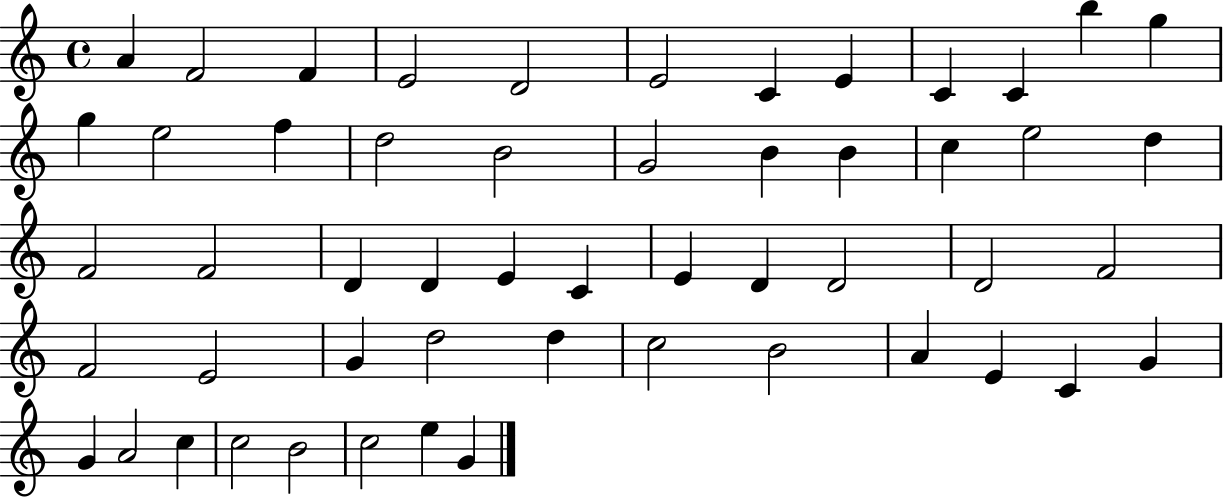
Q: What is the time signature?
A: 4/4